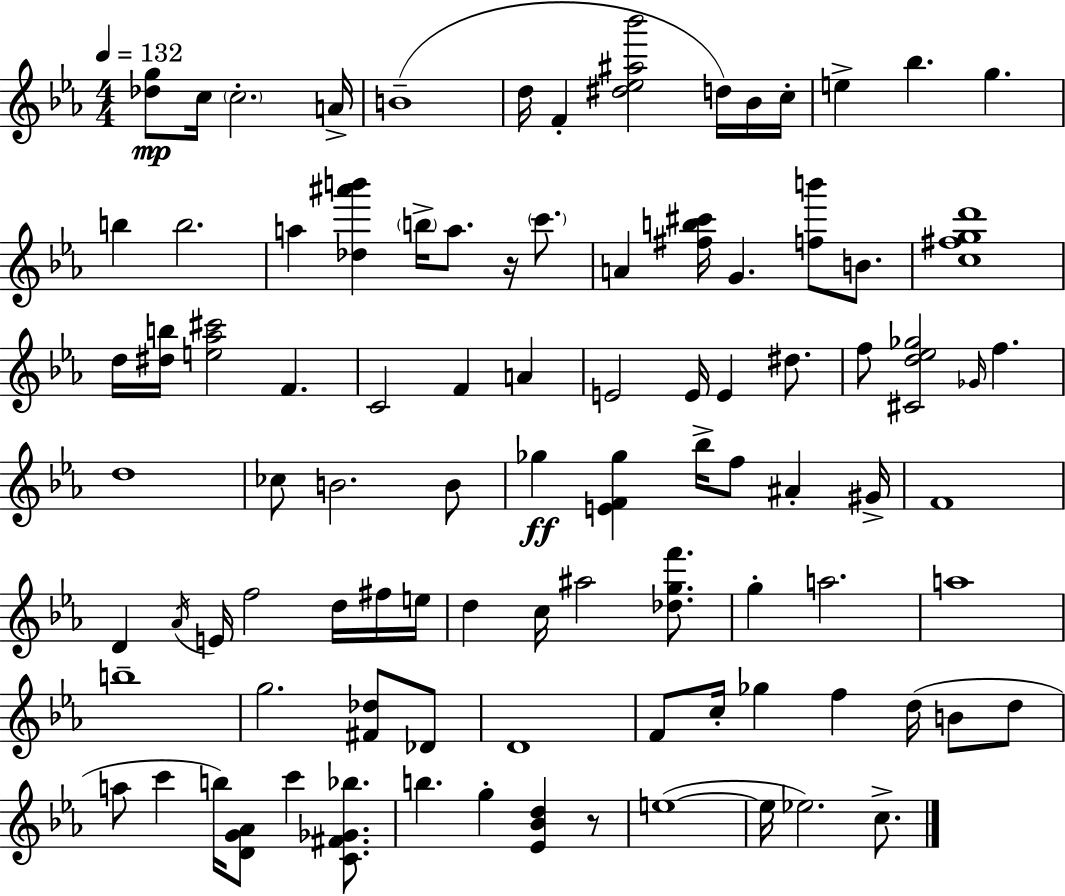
[Db5,G5]/e C5/s C5/h. A4/s B4/w D5/s F4/q [D#5,Eb5,A#5,Bb6]/h D5/s Bb4/s C5/s E5/q Bb5/q. G5/q. B5/q B5/h. A5/q [Db5,A#6,B6]/q B5/s A5/e. R/s C6/e. A4/q [F#5,B5,C#6]/s G4/q. [F5,B6]/e B4/e. [C5,F#5,G5,D6]/w D5/s [D#5,B5]/s [E5,Ab5,C#6]/h F4/q. C4/h F4/q A4/q E4/h E4/s E4/q D#5/e. F5/e [C#4,D5,Eb5,Gb5]/h {Gb4/s} F5/q. D5/w Cb5/e B4/h. B4/e Gb5/q [E4,F4,Gb5]/q Bb5/s F5/e A#4/q G#4/s F4/w D4/q {Ab4/s} E4/s F5/h D5/s F#5/s E5/s D5/q C5/s A#5/h [Db5,G5,F6]/e. G5/q A5/h. A5/w B5/w G5/h. [F#4,Db5]/e Db4/e D4/w F4/e C5/s Gb5/q F5/q D5/s B4/e D5/e A5/e C6/q B5/s [D4,G4,Ab4]/e C6/q [C4,F#4,Gb4,Bb5]/e. B5/q. G5/q [Eb4,Bb4,D5]/q R/e E5/w E5/s Eb5/h. C5/e.